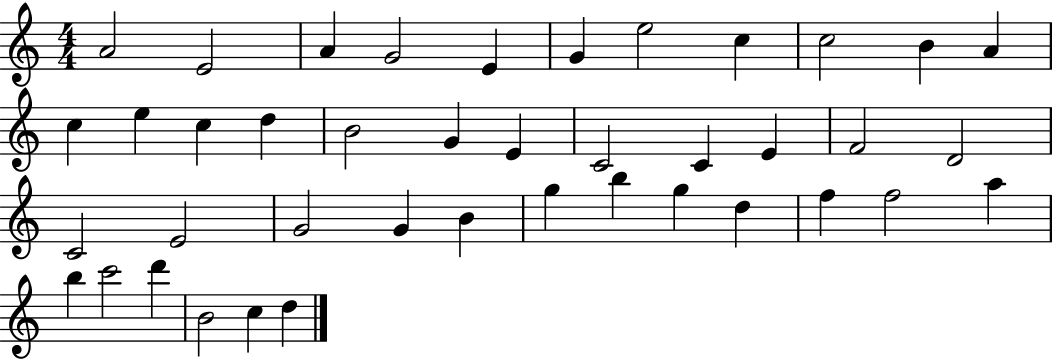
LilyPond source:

{
  \clef treble
  \numericTimeSignature
  \time 4/4
  \key c \major
  a'2 e'2 | a'4 g'2 e'4 | g'4 e''2 c''4 | c''2 b'4 a'4 | \break c''4 e''4 c''4 d''4 | b'2 g'4 e'4 | c'2 c'4 e'4 | f'2 d'2 | \break c'2 e'2 | g'2 g'4 b'4 | g''4 b''4 g''4 d''4 | f''4 f''2 a''4 | \break b''4 c'''2 d'''4 | b'2 c''4 d''4 | \bar "|."
}